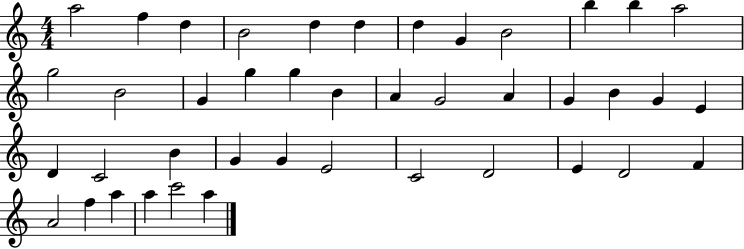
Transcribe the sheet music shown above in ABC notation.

X:1
T:
M:4/4
L:1/8
K:C
a4 f2 d2 | B4 d2 d2 | d2 G2 B4 | b2 b2 a4 |
g4 B4 | G2 g2 g2 B2 | A2 G4 A2 | G2 B2 G2 E2 |
D2 C4 B2 | G2 G2 E4 | C4 D4 | E2 D4 F2 |
A4 f2 a2 | a2 c'4 a2 |]